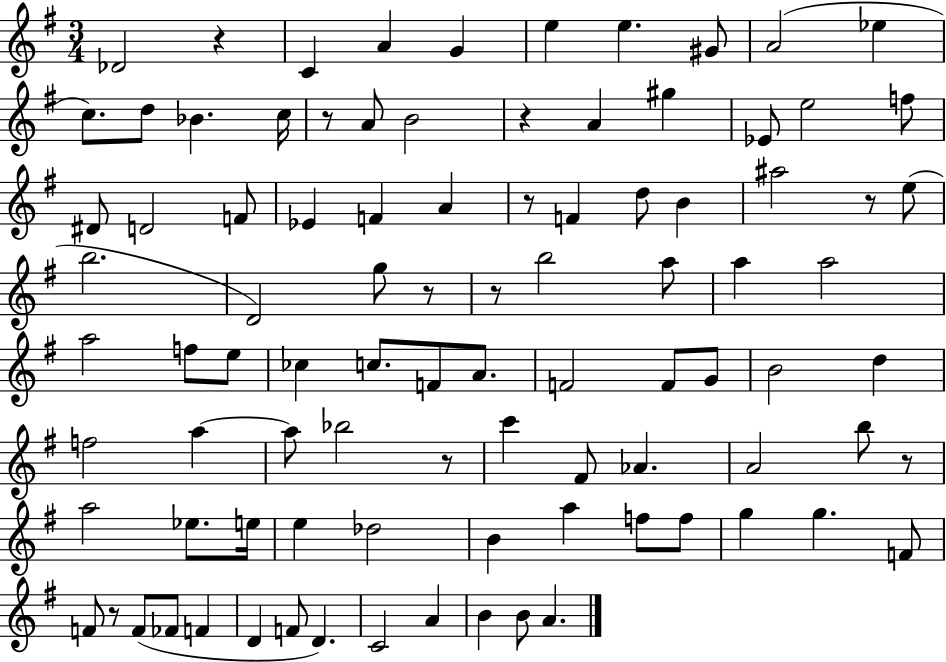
X:1
T:
M:3/4
L:1/8
K:G
_D4 z2 | C2 A2 G2 | e2 e3 ^G | (A4 _e2 |
c3/2) d _B3 c/2 | z A B4 | z2 A2 ^g2 | _E =e4 =f |
^D =D4 =F | _E2 =F2 A2 | z =F2 d B2 | ^a4 z (e |
b6 | D4) g z | z b4 a | a2 a4 |
a4 =f e | _c2 =c3/2 =F A3/2 | =F4 =F G | B4 d2 |
=f4 a2- | a _b4 z | c'2 F _A3 | A4 b z |
a4 _e3/2 =e/2 | e2 _d4 | B2 a2 =f =f | g2 g3 =F |
=F z (=F _F =F2 | D2 =F D3) | C4 A2 | B2 B A3 |]